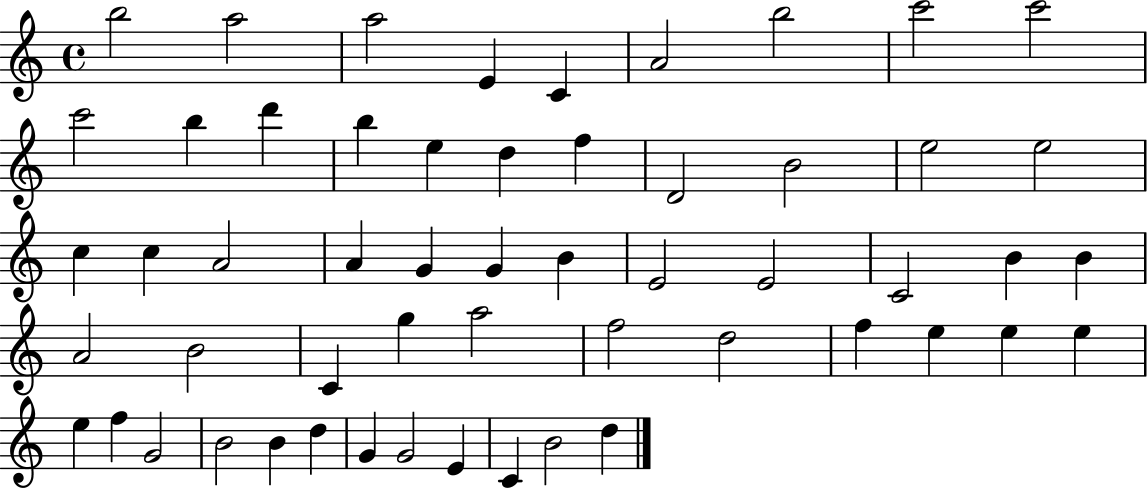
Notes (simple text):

B5/h A5/h A5/h E4/q C4/q A4/h B5/h C6/h C6/h C6/h B5/q D6/q B5/q E5/q D5/q F5/q D4/h B4/h E5/h E5/h C5/q C5/q A4/h A4/q G4/q G4/q B4/q E4/h E4/h C4/h B4/q B4/q A4/h B4/h C4/q G5/q A5/h F5/h D5/h F5/q E5/q E5/q E5/q E5/q F5/q G4/h B4/h B4/q D5/q G4/q G4/h E4/q C4/q B4/h D5/q